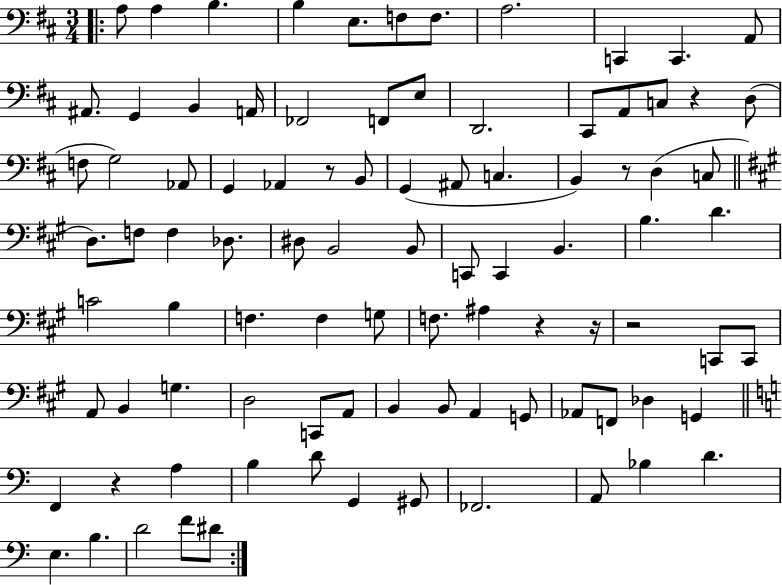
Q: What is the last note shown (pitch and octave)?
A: D#4